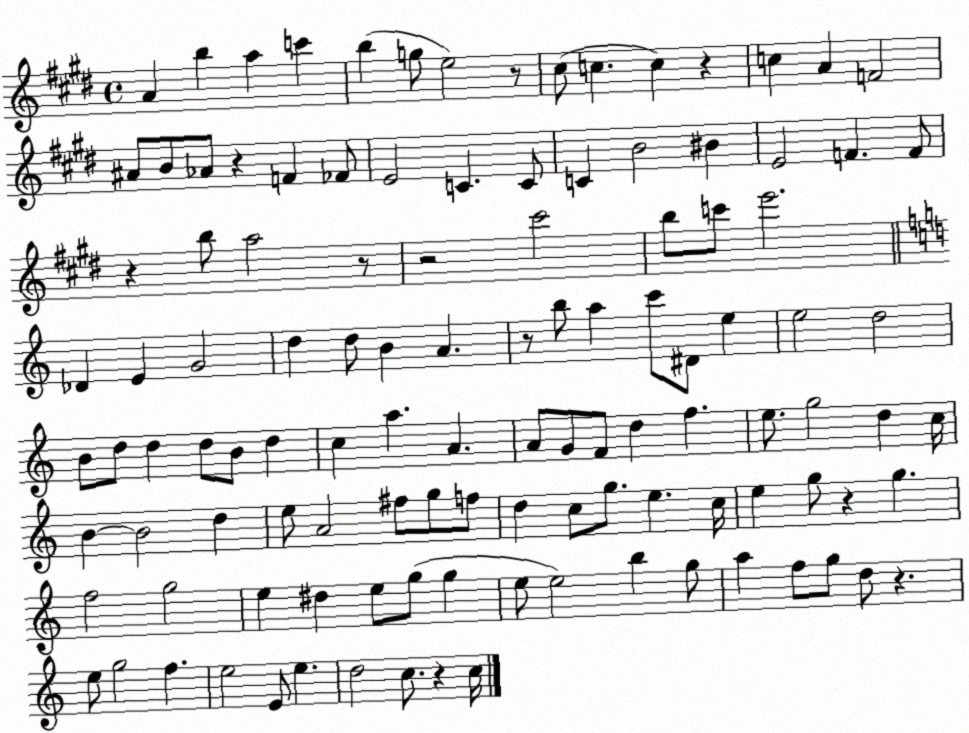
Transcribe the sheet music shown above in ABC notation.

X:1
T:
M:C
L:1/8
K:E
A2 b2 a2 =c'2 | (b2 =g e4) z | (c =c3 =c2) z2 | =c2 A2 =F4 |
^A B _A z2 =F2 _F | E4 =C3 =C | =C2 B4 ^B2 | E4 =F3 =F |
z2 b a4 z | z4 c'4 | b =c' e'6 ||
K:Am
_D2 E2 G4 | d2 d B2 A3 | z b a2 c' ^D e2 | e4 d4 |
B d d2 d B d2 | c2 a3 A3 | A G F d2 f3 | e3/2 g4 d2 c/2 |
B2- B4 d2 | e A4 ^f g =f | d2 c g3/2 e3 c/2 | e2 g z2 g3 |
f4 g4 | e2 ^d2 e (g g2 | e e4) b2 g | a2 f g d z3 |
e g4 f3 | e4 E e3 | d4 c3/2 z2 c/2 |]